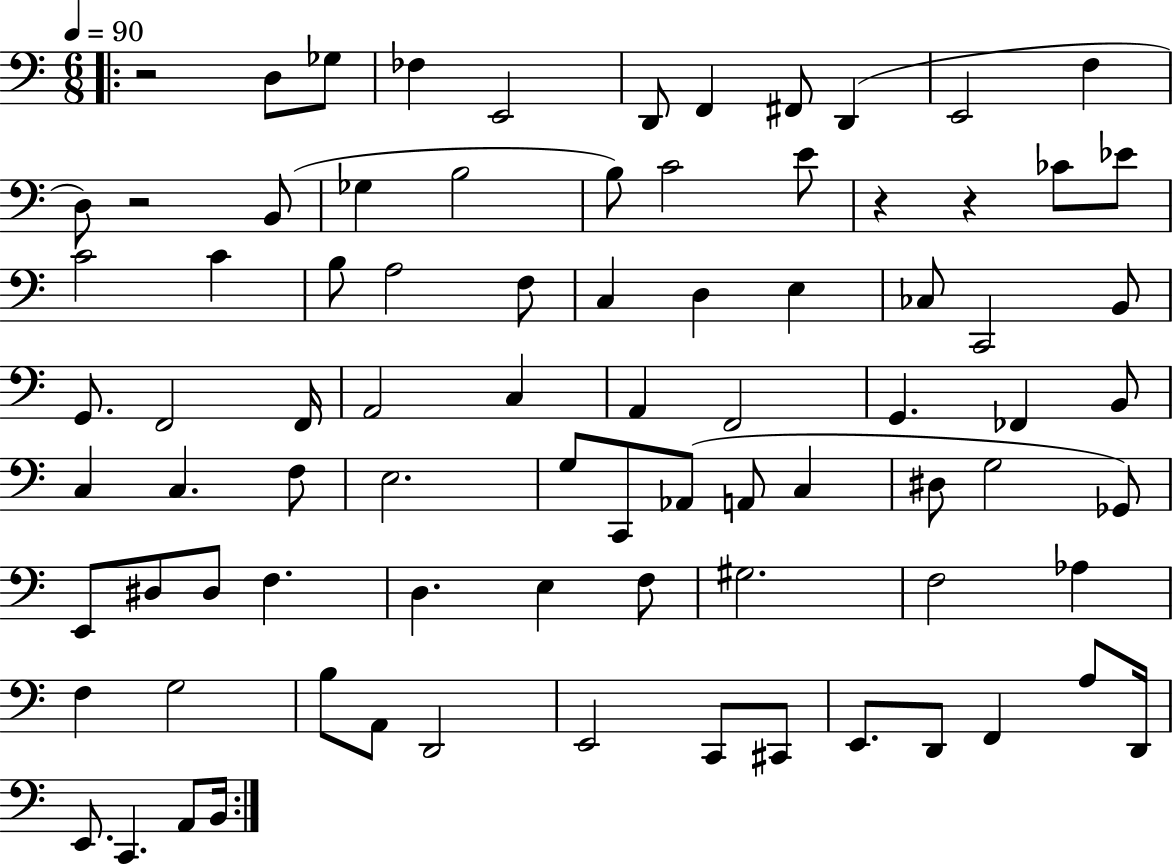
R/h D3/e Gb3/e Fb3/q E2/h D2/e F2/q F#2/e D2/q E2/h F3/q D3/e R/h B2/e Gb3/q B3/h B3/e C4/h E4/e R/q R/q Cb4/e Eb4/e C4/h C4/q B3/e A3/h F3/e C3/q D3/q E3/q Cb3/e C2/h B2/e G2/e. F2/h F2/s A2/h C3/q A2/q F2/h G2/q. Fb2/q B2/e C3/q C3/q. F3/e E3/h. G3/e C2/e Ab2/e A2/e C3/q D#3/e G3/h Gb2/e E2/e D#3/e D#3/e F3/q. D3/q. E3/q F3/e G#3/h. F3/h Ab3/q F3/q G3/h B3/e A2/e D2/h E2/h C2/e C#2/e E2/e. D2/e F2/q A3/e D2/s E2/e. C2/q. A2/e B2/s